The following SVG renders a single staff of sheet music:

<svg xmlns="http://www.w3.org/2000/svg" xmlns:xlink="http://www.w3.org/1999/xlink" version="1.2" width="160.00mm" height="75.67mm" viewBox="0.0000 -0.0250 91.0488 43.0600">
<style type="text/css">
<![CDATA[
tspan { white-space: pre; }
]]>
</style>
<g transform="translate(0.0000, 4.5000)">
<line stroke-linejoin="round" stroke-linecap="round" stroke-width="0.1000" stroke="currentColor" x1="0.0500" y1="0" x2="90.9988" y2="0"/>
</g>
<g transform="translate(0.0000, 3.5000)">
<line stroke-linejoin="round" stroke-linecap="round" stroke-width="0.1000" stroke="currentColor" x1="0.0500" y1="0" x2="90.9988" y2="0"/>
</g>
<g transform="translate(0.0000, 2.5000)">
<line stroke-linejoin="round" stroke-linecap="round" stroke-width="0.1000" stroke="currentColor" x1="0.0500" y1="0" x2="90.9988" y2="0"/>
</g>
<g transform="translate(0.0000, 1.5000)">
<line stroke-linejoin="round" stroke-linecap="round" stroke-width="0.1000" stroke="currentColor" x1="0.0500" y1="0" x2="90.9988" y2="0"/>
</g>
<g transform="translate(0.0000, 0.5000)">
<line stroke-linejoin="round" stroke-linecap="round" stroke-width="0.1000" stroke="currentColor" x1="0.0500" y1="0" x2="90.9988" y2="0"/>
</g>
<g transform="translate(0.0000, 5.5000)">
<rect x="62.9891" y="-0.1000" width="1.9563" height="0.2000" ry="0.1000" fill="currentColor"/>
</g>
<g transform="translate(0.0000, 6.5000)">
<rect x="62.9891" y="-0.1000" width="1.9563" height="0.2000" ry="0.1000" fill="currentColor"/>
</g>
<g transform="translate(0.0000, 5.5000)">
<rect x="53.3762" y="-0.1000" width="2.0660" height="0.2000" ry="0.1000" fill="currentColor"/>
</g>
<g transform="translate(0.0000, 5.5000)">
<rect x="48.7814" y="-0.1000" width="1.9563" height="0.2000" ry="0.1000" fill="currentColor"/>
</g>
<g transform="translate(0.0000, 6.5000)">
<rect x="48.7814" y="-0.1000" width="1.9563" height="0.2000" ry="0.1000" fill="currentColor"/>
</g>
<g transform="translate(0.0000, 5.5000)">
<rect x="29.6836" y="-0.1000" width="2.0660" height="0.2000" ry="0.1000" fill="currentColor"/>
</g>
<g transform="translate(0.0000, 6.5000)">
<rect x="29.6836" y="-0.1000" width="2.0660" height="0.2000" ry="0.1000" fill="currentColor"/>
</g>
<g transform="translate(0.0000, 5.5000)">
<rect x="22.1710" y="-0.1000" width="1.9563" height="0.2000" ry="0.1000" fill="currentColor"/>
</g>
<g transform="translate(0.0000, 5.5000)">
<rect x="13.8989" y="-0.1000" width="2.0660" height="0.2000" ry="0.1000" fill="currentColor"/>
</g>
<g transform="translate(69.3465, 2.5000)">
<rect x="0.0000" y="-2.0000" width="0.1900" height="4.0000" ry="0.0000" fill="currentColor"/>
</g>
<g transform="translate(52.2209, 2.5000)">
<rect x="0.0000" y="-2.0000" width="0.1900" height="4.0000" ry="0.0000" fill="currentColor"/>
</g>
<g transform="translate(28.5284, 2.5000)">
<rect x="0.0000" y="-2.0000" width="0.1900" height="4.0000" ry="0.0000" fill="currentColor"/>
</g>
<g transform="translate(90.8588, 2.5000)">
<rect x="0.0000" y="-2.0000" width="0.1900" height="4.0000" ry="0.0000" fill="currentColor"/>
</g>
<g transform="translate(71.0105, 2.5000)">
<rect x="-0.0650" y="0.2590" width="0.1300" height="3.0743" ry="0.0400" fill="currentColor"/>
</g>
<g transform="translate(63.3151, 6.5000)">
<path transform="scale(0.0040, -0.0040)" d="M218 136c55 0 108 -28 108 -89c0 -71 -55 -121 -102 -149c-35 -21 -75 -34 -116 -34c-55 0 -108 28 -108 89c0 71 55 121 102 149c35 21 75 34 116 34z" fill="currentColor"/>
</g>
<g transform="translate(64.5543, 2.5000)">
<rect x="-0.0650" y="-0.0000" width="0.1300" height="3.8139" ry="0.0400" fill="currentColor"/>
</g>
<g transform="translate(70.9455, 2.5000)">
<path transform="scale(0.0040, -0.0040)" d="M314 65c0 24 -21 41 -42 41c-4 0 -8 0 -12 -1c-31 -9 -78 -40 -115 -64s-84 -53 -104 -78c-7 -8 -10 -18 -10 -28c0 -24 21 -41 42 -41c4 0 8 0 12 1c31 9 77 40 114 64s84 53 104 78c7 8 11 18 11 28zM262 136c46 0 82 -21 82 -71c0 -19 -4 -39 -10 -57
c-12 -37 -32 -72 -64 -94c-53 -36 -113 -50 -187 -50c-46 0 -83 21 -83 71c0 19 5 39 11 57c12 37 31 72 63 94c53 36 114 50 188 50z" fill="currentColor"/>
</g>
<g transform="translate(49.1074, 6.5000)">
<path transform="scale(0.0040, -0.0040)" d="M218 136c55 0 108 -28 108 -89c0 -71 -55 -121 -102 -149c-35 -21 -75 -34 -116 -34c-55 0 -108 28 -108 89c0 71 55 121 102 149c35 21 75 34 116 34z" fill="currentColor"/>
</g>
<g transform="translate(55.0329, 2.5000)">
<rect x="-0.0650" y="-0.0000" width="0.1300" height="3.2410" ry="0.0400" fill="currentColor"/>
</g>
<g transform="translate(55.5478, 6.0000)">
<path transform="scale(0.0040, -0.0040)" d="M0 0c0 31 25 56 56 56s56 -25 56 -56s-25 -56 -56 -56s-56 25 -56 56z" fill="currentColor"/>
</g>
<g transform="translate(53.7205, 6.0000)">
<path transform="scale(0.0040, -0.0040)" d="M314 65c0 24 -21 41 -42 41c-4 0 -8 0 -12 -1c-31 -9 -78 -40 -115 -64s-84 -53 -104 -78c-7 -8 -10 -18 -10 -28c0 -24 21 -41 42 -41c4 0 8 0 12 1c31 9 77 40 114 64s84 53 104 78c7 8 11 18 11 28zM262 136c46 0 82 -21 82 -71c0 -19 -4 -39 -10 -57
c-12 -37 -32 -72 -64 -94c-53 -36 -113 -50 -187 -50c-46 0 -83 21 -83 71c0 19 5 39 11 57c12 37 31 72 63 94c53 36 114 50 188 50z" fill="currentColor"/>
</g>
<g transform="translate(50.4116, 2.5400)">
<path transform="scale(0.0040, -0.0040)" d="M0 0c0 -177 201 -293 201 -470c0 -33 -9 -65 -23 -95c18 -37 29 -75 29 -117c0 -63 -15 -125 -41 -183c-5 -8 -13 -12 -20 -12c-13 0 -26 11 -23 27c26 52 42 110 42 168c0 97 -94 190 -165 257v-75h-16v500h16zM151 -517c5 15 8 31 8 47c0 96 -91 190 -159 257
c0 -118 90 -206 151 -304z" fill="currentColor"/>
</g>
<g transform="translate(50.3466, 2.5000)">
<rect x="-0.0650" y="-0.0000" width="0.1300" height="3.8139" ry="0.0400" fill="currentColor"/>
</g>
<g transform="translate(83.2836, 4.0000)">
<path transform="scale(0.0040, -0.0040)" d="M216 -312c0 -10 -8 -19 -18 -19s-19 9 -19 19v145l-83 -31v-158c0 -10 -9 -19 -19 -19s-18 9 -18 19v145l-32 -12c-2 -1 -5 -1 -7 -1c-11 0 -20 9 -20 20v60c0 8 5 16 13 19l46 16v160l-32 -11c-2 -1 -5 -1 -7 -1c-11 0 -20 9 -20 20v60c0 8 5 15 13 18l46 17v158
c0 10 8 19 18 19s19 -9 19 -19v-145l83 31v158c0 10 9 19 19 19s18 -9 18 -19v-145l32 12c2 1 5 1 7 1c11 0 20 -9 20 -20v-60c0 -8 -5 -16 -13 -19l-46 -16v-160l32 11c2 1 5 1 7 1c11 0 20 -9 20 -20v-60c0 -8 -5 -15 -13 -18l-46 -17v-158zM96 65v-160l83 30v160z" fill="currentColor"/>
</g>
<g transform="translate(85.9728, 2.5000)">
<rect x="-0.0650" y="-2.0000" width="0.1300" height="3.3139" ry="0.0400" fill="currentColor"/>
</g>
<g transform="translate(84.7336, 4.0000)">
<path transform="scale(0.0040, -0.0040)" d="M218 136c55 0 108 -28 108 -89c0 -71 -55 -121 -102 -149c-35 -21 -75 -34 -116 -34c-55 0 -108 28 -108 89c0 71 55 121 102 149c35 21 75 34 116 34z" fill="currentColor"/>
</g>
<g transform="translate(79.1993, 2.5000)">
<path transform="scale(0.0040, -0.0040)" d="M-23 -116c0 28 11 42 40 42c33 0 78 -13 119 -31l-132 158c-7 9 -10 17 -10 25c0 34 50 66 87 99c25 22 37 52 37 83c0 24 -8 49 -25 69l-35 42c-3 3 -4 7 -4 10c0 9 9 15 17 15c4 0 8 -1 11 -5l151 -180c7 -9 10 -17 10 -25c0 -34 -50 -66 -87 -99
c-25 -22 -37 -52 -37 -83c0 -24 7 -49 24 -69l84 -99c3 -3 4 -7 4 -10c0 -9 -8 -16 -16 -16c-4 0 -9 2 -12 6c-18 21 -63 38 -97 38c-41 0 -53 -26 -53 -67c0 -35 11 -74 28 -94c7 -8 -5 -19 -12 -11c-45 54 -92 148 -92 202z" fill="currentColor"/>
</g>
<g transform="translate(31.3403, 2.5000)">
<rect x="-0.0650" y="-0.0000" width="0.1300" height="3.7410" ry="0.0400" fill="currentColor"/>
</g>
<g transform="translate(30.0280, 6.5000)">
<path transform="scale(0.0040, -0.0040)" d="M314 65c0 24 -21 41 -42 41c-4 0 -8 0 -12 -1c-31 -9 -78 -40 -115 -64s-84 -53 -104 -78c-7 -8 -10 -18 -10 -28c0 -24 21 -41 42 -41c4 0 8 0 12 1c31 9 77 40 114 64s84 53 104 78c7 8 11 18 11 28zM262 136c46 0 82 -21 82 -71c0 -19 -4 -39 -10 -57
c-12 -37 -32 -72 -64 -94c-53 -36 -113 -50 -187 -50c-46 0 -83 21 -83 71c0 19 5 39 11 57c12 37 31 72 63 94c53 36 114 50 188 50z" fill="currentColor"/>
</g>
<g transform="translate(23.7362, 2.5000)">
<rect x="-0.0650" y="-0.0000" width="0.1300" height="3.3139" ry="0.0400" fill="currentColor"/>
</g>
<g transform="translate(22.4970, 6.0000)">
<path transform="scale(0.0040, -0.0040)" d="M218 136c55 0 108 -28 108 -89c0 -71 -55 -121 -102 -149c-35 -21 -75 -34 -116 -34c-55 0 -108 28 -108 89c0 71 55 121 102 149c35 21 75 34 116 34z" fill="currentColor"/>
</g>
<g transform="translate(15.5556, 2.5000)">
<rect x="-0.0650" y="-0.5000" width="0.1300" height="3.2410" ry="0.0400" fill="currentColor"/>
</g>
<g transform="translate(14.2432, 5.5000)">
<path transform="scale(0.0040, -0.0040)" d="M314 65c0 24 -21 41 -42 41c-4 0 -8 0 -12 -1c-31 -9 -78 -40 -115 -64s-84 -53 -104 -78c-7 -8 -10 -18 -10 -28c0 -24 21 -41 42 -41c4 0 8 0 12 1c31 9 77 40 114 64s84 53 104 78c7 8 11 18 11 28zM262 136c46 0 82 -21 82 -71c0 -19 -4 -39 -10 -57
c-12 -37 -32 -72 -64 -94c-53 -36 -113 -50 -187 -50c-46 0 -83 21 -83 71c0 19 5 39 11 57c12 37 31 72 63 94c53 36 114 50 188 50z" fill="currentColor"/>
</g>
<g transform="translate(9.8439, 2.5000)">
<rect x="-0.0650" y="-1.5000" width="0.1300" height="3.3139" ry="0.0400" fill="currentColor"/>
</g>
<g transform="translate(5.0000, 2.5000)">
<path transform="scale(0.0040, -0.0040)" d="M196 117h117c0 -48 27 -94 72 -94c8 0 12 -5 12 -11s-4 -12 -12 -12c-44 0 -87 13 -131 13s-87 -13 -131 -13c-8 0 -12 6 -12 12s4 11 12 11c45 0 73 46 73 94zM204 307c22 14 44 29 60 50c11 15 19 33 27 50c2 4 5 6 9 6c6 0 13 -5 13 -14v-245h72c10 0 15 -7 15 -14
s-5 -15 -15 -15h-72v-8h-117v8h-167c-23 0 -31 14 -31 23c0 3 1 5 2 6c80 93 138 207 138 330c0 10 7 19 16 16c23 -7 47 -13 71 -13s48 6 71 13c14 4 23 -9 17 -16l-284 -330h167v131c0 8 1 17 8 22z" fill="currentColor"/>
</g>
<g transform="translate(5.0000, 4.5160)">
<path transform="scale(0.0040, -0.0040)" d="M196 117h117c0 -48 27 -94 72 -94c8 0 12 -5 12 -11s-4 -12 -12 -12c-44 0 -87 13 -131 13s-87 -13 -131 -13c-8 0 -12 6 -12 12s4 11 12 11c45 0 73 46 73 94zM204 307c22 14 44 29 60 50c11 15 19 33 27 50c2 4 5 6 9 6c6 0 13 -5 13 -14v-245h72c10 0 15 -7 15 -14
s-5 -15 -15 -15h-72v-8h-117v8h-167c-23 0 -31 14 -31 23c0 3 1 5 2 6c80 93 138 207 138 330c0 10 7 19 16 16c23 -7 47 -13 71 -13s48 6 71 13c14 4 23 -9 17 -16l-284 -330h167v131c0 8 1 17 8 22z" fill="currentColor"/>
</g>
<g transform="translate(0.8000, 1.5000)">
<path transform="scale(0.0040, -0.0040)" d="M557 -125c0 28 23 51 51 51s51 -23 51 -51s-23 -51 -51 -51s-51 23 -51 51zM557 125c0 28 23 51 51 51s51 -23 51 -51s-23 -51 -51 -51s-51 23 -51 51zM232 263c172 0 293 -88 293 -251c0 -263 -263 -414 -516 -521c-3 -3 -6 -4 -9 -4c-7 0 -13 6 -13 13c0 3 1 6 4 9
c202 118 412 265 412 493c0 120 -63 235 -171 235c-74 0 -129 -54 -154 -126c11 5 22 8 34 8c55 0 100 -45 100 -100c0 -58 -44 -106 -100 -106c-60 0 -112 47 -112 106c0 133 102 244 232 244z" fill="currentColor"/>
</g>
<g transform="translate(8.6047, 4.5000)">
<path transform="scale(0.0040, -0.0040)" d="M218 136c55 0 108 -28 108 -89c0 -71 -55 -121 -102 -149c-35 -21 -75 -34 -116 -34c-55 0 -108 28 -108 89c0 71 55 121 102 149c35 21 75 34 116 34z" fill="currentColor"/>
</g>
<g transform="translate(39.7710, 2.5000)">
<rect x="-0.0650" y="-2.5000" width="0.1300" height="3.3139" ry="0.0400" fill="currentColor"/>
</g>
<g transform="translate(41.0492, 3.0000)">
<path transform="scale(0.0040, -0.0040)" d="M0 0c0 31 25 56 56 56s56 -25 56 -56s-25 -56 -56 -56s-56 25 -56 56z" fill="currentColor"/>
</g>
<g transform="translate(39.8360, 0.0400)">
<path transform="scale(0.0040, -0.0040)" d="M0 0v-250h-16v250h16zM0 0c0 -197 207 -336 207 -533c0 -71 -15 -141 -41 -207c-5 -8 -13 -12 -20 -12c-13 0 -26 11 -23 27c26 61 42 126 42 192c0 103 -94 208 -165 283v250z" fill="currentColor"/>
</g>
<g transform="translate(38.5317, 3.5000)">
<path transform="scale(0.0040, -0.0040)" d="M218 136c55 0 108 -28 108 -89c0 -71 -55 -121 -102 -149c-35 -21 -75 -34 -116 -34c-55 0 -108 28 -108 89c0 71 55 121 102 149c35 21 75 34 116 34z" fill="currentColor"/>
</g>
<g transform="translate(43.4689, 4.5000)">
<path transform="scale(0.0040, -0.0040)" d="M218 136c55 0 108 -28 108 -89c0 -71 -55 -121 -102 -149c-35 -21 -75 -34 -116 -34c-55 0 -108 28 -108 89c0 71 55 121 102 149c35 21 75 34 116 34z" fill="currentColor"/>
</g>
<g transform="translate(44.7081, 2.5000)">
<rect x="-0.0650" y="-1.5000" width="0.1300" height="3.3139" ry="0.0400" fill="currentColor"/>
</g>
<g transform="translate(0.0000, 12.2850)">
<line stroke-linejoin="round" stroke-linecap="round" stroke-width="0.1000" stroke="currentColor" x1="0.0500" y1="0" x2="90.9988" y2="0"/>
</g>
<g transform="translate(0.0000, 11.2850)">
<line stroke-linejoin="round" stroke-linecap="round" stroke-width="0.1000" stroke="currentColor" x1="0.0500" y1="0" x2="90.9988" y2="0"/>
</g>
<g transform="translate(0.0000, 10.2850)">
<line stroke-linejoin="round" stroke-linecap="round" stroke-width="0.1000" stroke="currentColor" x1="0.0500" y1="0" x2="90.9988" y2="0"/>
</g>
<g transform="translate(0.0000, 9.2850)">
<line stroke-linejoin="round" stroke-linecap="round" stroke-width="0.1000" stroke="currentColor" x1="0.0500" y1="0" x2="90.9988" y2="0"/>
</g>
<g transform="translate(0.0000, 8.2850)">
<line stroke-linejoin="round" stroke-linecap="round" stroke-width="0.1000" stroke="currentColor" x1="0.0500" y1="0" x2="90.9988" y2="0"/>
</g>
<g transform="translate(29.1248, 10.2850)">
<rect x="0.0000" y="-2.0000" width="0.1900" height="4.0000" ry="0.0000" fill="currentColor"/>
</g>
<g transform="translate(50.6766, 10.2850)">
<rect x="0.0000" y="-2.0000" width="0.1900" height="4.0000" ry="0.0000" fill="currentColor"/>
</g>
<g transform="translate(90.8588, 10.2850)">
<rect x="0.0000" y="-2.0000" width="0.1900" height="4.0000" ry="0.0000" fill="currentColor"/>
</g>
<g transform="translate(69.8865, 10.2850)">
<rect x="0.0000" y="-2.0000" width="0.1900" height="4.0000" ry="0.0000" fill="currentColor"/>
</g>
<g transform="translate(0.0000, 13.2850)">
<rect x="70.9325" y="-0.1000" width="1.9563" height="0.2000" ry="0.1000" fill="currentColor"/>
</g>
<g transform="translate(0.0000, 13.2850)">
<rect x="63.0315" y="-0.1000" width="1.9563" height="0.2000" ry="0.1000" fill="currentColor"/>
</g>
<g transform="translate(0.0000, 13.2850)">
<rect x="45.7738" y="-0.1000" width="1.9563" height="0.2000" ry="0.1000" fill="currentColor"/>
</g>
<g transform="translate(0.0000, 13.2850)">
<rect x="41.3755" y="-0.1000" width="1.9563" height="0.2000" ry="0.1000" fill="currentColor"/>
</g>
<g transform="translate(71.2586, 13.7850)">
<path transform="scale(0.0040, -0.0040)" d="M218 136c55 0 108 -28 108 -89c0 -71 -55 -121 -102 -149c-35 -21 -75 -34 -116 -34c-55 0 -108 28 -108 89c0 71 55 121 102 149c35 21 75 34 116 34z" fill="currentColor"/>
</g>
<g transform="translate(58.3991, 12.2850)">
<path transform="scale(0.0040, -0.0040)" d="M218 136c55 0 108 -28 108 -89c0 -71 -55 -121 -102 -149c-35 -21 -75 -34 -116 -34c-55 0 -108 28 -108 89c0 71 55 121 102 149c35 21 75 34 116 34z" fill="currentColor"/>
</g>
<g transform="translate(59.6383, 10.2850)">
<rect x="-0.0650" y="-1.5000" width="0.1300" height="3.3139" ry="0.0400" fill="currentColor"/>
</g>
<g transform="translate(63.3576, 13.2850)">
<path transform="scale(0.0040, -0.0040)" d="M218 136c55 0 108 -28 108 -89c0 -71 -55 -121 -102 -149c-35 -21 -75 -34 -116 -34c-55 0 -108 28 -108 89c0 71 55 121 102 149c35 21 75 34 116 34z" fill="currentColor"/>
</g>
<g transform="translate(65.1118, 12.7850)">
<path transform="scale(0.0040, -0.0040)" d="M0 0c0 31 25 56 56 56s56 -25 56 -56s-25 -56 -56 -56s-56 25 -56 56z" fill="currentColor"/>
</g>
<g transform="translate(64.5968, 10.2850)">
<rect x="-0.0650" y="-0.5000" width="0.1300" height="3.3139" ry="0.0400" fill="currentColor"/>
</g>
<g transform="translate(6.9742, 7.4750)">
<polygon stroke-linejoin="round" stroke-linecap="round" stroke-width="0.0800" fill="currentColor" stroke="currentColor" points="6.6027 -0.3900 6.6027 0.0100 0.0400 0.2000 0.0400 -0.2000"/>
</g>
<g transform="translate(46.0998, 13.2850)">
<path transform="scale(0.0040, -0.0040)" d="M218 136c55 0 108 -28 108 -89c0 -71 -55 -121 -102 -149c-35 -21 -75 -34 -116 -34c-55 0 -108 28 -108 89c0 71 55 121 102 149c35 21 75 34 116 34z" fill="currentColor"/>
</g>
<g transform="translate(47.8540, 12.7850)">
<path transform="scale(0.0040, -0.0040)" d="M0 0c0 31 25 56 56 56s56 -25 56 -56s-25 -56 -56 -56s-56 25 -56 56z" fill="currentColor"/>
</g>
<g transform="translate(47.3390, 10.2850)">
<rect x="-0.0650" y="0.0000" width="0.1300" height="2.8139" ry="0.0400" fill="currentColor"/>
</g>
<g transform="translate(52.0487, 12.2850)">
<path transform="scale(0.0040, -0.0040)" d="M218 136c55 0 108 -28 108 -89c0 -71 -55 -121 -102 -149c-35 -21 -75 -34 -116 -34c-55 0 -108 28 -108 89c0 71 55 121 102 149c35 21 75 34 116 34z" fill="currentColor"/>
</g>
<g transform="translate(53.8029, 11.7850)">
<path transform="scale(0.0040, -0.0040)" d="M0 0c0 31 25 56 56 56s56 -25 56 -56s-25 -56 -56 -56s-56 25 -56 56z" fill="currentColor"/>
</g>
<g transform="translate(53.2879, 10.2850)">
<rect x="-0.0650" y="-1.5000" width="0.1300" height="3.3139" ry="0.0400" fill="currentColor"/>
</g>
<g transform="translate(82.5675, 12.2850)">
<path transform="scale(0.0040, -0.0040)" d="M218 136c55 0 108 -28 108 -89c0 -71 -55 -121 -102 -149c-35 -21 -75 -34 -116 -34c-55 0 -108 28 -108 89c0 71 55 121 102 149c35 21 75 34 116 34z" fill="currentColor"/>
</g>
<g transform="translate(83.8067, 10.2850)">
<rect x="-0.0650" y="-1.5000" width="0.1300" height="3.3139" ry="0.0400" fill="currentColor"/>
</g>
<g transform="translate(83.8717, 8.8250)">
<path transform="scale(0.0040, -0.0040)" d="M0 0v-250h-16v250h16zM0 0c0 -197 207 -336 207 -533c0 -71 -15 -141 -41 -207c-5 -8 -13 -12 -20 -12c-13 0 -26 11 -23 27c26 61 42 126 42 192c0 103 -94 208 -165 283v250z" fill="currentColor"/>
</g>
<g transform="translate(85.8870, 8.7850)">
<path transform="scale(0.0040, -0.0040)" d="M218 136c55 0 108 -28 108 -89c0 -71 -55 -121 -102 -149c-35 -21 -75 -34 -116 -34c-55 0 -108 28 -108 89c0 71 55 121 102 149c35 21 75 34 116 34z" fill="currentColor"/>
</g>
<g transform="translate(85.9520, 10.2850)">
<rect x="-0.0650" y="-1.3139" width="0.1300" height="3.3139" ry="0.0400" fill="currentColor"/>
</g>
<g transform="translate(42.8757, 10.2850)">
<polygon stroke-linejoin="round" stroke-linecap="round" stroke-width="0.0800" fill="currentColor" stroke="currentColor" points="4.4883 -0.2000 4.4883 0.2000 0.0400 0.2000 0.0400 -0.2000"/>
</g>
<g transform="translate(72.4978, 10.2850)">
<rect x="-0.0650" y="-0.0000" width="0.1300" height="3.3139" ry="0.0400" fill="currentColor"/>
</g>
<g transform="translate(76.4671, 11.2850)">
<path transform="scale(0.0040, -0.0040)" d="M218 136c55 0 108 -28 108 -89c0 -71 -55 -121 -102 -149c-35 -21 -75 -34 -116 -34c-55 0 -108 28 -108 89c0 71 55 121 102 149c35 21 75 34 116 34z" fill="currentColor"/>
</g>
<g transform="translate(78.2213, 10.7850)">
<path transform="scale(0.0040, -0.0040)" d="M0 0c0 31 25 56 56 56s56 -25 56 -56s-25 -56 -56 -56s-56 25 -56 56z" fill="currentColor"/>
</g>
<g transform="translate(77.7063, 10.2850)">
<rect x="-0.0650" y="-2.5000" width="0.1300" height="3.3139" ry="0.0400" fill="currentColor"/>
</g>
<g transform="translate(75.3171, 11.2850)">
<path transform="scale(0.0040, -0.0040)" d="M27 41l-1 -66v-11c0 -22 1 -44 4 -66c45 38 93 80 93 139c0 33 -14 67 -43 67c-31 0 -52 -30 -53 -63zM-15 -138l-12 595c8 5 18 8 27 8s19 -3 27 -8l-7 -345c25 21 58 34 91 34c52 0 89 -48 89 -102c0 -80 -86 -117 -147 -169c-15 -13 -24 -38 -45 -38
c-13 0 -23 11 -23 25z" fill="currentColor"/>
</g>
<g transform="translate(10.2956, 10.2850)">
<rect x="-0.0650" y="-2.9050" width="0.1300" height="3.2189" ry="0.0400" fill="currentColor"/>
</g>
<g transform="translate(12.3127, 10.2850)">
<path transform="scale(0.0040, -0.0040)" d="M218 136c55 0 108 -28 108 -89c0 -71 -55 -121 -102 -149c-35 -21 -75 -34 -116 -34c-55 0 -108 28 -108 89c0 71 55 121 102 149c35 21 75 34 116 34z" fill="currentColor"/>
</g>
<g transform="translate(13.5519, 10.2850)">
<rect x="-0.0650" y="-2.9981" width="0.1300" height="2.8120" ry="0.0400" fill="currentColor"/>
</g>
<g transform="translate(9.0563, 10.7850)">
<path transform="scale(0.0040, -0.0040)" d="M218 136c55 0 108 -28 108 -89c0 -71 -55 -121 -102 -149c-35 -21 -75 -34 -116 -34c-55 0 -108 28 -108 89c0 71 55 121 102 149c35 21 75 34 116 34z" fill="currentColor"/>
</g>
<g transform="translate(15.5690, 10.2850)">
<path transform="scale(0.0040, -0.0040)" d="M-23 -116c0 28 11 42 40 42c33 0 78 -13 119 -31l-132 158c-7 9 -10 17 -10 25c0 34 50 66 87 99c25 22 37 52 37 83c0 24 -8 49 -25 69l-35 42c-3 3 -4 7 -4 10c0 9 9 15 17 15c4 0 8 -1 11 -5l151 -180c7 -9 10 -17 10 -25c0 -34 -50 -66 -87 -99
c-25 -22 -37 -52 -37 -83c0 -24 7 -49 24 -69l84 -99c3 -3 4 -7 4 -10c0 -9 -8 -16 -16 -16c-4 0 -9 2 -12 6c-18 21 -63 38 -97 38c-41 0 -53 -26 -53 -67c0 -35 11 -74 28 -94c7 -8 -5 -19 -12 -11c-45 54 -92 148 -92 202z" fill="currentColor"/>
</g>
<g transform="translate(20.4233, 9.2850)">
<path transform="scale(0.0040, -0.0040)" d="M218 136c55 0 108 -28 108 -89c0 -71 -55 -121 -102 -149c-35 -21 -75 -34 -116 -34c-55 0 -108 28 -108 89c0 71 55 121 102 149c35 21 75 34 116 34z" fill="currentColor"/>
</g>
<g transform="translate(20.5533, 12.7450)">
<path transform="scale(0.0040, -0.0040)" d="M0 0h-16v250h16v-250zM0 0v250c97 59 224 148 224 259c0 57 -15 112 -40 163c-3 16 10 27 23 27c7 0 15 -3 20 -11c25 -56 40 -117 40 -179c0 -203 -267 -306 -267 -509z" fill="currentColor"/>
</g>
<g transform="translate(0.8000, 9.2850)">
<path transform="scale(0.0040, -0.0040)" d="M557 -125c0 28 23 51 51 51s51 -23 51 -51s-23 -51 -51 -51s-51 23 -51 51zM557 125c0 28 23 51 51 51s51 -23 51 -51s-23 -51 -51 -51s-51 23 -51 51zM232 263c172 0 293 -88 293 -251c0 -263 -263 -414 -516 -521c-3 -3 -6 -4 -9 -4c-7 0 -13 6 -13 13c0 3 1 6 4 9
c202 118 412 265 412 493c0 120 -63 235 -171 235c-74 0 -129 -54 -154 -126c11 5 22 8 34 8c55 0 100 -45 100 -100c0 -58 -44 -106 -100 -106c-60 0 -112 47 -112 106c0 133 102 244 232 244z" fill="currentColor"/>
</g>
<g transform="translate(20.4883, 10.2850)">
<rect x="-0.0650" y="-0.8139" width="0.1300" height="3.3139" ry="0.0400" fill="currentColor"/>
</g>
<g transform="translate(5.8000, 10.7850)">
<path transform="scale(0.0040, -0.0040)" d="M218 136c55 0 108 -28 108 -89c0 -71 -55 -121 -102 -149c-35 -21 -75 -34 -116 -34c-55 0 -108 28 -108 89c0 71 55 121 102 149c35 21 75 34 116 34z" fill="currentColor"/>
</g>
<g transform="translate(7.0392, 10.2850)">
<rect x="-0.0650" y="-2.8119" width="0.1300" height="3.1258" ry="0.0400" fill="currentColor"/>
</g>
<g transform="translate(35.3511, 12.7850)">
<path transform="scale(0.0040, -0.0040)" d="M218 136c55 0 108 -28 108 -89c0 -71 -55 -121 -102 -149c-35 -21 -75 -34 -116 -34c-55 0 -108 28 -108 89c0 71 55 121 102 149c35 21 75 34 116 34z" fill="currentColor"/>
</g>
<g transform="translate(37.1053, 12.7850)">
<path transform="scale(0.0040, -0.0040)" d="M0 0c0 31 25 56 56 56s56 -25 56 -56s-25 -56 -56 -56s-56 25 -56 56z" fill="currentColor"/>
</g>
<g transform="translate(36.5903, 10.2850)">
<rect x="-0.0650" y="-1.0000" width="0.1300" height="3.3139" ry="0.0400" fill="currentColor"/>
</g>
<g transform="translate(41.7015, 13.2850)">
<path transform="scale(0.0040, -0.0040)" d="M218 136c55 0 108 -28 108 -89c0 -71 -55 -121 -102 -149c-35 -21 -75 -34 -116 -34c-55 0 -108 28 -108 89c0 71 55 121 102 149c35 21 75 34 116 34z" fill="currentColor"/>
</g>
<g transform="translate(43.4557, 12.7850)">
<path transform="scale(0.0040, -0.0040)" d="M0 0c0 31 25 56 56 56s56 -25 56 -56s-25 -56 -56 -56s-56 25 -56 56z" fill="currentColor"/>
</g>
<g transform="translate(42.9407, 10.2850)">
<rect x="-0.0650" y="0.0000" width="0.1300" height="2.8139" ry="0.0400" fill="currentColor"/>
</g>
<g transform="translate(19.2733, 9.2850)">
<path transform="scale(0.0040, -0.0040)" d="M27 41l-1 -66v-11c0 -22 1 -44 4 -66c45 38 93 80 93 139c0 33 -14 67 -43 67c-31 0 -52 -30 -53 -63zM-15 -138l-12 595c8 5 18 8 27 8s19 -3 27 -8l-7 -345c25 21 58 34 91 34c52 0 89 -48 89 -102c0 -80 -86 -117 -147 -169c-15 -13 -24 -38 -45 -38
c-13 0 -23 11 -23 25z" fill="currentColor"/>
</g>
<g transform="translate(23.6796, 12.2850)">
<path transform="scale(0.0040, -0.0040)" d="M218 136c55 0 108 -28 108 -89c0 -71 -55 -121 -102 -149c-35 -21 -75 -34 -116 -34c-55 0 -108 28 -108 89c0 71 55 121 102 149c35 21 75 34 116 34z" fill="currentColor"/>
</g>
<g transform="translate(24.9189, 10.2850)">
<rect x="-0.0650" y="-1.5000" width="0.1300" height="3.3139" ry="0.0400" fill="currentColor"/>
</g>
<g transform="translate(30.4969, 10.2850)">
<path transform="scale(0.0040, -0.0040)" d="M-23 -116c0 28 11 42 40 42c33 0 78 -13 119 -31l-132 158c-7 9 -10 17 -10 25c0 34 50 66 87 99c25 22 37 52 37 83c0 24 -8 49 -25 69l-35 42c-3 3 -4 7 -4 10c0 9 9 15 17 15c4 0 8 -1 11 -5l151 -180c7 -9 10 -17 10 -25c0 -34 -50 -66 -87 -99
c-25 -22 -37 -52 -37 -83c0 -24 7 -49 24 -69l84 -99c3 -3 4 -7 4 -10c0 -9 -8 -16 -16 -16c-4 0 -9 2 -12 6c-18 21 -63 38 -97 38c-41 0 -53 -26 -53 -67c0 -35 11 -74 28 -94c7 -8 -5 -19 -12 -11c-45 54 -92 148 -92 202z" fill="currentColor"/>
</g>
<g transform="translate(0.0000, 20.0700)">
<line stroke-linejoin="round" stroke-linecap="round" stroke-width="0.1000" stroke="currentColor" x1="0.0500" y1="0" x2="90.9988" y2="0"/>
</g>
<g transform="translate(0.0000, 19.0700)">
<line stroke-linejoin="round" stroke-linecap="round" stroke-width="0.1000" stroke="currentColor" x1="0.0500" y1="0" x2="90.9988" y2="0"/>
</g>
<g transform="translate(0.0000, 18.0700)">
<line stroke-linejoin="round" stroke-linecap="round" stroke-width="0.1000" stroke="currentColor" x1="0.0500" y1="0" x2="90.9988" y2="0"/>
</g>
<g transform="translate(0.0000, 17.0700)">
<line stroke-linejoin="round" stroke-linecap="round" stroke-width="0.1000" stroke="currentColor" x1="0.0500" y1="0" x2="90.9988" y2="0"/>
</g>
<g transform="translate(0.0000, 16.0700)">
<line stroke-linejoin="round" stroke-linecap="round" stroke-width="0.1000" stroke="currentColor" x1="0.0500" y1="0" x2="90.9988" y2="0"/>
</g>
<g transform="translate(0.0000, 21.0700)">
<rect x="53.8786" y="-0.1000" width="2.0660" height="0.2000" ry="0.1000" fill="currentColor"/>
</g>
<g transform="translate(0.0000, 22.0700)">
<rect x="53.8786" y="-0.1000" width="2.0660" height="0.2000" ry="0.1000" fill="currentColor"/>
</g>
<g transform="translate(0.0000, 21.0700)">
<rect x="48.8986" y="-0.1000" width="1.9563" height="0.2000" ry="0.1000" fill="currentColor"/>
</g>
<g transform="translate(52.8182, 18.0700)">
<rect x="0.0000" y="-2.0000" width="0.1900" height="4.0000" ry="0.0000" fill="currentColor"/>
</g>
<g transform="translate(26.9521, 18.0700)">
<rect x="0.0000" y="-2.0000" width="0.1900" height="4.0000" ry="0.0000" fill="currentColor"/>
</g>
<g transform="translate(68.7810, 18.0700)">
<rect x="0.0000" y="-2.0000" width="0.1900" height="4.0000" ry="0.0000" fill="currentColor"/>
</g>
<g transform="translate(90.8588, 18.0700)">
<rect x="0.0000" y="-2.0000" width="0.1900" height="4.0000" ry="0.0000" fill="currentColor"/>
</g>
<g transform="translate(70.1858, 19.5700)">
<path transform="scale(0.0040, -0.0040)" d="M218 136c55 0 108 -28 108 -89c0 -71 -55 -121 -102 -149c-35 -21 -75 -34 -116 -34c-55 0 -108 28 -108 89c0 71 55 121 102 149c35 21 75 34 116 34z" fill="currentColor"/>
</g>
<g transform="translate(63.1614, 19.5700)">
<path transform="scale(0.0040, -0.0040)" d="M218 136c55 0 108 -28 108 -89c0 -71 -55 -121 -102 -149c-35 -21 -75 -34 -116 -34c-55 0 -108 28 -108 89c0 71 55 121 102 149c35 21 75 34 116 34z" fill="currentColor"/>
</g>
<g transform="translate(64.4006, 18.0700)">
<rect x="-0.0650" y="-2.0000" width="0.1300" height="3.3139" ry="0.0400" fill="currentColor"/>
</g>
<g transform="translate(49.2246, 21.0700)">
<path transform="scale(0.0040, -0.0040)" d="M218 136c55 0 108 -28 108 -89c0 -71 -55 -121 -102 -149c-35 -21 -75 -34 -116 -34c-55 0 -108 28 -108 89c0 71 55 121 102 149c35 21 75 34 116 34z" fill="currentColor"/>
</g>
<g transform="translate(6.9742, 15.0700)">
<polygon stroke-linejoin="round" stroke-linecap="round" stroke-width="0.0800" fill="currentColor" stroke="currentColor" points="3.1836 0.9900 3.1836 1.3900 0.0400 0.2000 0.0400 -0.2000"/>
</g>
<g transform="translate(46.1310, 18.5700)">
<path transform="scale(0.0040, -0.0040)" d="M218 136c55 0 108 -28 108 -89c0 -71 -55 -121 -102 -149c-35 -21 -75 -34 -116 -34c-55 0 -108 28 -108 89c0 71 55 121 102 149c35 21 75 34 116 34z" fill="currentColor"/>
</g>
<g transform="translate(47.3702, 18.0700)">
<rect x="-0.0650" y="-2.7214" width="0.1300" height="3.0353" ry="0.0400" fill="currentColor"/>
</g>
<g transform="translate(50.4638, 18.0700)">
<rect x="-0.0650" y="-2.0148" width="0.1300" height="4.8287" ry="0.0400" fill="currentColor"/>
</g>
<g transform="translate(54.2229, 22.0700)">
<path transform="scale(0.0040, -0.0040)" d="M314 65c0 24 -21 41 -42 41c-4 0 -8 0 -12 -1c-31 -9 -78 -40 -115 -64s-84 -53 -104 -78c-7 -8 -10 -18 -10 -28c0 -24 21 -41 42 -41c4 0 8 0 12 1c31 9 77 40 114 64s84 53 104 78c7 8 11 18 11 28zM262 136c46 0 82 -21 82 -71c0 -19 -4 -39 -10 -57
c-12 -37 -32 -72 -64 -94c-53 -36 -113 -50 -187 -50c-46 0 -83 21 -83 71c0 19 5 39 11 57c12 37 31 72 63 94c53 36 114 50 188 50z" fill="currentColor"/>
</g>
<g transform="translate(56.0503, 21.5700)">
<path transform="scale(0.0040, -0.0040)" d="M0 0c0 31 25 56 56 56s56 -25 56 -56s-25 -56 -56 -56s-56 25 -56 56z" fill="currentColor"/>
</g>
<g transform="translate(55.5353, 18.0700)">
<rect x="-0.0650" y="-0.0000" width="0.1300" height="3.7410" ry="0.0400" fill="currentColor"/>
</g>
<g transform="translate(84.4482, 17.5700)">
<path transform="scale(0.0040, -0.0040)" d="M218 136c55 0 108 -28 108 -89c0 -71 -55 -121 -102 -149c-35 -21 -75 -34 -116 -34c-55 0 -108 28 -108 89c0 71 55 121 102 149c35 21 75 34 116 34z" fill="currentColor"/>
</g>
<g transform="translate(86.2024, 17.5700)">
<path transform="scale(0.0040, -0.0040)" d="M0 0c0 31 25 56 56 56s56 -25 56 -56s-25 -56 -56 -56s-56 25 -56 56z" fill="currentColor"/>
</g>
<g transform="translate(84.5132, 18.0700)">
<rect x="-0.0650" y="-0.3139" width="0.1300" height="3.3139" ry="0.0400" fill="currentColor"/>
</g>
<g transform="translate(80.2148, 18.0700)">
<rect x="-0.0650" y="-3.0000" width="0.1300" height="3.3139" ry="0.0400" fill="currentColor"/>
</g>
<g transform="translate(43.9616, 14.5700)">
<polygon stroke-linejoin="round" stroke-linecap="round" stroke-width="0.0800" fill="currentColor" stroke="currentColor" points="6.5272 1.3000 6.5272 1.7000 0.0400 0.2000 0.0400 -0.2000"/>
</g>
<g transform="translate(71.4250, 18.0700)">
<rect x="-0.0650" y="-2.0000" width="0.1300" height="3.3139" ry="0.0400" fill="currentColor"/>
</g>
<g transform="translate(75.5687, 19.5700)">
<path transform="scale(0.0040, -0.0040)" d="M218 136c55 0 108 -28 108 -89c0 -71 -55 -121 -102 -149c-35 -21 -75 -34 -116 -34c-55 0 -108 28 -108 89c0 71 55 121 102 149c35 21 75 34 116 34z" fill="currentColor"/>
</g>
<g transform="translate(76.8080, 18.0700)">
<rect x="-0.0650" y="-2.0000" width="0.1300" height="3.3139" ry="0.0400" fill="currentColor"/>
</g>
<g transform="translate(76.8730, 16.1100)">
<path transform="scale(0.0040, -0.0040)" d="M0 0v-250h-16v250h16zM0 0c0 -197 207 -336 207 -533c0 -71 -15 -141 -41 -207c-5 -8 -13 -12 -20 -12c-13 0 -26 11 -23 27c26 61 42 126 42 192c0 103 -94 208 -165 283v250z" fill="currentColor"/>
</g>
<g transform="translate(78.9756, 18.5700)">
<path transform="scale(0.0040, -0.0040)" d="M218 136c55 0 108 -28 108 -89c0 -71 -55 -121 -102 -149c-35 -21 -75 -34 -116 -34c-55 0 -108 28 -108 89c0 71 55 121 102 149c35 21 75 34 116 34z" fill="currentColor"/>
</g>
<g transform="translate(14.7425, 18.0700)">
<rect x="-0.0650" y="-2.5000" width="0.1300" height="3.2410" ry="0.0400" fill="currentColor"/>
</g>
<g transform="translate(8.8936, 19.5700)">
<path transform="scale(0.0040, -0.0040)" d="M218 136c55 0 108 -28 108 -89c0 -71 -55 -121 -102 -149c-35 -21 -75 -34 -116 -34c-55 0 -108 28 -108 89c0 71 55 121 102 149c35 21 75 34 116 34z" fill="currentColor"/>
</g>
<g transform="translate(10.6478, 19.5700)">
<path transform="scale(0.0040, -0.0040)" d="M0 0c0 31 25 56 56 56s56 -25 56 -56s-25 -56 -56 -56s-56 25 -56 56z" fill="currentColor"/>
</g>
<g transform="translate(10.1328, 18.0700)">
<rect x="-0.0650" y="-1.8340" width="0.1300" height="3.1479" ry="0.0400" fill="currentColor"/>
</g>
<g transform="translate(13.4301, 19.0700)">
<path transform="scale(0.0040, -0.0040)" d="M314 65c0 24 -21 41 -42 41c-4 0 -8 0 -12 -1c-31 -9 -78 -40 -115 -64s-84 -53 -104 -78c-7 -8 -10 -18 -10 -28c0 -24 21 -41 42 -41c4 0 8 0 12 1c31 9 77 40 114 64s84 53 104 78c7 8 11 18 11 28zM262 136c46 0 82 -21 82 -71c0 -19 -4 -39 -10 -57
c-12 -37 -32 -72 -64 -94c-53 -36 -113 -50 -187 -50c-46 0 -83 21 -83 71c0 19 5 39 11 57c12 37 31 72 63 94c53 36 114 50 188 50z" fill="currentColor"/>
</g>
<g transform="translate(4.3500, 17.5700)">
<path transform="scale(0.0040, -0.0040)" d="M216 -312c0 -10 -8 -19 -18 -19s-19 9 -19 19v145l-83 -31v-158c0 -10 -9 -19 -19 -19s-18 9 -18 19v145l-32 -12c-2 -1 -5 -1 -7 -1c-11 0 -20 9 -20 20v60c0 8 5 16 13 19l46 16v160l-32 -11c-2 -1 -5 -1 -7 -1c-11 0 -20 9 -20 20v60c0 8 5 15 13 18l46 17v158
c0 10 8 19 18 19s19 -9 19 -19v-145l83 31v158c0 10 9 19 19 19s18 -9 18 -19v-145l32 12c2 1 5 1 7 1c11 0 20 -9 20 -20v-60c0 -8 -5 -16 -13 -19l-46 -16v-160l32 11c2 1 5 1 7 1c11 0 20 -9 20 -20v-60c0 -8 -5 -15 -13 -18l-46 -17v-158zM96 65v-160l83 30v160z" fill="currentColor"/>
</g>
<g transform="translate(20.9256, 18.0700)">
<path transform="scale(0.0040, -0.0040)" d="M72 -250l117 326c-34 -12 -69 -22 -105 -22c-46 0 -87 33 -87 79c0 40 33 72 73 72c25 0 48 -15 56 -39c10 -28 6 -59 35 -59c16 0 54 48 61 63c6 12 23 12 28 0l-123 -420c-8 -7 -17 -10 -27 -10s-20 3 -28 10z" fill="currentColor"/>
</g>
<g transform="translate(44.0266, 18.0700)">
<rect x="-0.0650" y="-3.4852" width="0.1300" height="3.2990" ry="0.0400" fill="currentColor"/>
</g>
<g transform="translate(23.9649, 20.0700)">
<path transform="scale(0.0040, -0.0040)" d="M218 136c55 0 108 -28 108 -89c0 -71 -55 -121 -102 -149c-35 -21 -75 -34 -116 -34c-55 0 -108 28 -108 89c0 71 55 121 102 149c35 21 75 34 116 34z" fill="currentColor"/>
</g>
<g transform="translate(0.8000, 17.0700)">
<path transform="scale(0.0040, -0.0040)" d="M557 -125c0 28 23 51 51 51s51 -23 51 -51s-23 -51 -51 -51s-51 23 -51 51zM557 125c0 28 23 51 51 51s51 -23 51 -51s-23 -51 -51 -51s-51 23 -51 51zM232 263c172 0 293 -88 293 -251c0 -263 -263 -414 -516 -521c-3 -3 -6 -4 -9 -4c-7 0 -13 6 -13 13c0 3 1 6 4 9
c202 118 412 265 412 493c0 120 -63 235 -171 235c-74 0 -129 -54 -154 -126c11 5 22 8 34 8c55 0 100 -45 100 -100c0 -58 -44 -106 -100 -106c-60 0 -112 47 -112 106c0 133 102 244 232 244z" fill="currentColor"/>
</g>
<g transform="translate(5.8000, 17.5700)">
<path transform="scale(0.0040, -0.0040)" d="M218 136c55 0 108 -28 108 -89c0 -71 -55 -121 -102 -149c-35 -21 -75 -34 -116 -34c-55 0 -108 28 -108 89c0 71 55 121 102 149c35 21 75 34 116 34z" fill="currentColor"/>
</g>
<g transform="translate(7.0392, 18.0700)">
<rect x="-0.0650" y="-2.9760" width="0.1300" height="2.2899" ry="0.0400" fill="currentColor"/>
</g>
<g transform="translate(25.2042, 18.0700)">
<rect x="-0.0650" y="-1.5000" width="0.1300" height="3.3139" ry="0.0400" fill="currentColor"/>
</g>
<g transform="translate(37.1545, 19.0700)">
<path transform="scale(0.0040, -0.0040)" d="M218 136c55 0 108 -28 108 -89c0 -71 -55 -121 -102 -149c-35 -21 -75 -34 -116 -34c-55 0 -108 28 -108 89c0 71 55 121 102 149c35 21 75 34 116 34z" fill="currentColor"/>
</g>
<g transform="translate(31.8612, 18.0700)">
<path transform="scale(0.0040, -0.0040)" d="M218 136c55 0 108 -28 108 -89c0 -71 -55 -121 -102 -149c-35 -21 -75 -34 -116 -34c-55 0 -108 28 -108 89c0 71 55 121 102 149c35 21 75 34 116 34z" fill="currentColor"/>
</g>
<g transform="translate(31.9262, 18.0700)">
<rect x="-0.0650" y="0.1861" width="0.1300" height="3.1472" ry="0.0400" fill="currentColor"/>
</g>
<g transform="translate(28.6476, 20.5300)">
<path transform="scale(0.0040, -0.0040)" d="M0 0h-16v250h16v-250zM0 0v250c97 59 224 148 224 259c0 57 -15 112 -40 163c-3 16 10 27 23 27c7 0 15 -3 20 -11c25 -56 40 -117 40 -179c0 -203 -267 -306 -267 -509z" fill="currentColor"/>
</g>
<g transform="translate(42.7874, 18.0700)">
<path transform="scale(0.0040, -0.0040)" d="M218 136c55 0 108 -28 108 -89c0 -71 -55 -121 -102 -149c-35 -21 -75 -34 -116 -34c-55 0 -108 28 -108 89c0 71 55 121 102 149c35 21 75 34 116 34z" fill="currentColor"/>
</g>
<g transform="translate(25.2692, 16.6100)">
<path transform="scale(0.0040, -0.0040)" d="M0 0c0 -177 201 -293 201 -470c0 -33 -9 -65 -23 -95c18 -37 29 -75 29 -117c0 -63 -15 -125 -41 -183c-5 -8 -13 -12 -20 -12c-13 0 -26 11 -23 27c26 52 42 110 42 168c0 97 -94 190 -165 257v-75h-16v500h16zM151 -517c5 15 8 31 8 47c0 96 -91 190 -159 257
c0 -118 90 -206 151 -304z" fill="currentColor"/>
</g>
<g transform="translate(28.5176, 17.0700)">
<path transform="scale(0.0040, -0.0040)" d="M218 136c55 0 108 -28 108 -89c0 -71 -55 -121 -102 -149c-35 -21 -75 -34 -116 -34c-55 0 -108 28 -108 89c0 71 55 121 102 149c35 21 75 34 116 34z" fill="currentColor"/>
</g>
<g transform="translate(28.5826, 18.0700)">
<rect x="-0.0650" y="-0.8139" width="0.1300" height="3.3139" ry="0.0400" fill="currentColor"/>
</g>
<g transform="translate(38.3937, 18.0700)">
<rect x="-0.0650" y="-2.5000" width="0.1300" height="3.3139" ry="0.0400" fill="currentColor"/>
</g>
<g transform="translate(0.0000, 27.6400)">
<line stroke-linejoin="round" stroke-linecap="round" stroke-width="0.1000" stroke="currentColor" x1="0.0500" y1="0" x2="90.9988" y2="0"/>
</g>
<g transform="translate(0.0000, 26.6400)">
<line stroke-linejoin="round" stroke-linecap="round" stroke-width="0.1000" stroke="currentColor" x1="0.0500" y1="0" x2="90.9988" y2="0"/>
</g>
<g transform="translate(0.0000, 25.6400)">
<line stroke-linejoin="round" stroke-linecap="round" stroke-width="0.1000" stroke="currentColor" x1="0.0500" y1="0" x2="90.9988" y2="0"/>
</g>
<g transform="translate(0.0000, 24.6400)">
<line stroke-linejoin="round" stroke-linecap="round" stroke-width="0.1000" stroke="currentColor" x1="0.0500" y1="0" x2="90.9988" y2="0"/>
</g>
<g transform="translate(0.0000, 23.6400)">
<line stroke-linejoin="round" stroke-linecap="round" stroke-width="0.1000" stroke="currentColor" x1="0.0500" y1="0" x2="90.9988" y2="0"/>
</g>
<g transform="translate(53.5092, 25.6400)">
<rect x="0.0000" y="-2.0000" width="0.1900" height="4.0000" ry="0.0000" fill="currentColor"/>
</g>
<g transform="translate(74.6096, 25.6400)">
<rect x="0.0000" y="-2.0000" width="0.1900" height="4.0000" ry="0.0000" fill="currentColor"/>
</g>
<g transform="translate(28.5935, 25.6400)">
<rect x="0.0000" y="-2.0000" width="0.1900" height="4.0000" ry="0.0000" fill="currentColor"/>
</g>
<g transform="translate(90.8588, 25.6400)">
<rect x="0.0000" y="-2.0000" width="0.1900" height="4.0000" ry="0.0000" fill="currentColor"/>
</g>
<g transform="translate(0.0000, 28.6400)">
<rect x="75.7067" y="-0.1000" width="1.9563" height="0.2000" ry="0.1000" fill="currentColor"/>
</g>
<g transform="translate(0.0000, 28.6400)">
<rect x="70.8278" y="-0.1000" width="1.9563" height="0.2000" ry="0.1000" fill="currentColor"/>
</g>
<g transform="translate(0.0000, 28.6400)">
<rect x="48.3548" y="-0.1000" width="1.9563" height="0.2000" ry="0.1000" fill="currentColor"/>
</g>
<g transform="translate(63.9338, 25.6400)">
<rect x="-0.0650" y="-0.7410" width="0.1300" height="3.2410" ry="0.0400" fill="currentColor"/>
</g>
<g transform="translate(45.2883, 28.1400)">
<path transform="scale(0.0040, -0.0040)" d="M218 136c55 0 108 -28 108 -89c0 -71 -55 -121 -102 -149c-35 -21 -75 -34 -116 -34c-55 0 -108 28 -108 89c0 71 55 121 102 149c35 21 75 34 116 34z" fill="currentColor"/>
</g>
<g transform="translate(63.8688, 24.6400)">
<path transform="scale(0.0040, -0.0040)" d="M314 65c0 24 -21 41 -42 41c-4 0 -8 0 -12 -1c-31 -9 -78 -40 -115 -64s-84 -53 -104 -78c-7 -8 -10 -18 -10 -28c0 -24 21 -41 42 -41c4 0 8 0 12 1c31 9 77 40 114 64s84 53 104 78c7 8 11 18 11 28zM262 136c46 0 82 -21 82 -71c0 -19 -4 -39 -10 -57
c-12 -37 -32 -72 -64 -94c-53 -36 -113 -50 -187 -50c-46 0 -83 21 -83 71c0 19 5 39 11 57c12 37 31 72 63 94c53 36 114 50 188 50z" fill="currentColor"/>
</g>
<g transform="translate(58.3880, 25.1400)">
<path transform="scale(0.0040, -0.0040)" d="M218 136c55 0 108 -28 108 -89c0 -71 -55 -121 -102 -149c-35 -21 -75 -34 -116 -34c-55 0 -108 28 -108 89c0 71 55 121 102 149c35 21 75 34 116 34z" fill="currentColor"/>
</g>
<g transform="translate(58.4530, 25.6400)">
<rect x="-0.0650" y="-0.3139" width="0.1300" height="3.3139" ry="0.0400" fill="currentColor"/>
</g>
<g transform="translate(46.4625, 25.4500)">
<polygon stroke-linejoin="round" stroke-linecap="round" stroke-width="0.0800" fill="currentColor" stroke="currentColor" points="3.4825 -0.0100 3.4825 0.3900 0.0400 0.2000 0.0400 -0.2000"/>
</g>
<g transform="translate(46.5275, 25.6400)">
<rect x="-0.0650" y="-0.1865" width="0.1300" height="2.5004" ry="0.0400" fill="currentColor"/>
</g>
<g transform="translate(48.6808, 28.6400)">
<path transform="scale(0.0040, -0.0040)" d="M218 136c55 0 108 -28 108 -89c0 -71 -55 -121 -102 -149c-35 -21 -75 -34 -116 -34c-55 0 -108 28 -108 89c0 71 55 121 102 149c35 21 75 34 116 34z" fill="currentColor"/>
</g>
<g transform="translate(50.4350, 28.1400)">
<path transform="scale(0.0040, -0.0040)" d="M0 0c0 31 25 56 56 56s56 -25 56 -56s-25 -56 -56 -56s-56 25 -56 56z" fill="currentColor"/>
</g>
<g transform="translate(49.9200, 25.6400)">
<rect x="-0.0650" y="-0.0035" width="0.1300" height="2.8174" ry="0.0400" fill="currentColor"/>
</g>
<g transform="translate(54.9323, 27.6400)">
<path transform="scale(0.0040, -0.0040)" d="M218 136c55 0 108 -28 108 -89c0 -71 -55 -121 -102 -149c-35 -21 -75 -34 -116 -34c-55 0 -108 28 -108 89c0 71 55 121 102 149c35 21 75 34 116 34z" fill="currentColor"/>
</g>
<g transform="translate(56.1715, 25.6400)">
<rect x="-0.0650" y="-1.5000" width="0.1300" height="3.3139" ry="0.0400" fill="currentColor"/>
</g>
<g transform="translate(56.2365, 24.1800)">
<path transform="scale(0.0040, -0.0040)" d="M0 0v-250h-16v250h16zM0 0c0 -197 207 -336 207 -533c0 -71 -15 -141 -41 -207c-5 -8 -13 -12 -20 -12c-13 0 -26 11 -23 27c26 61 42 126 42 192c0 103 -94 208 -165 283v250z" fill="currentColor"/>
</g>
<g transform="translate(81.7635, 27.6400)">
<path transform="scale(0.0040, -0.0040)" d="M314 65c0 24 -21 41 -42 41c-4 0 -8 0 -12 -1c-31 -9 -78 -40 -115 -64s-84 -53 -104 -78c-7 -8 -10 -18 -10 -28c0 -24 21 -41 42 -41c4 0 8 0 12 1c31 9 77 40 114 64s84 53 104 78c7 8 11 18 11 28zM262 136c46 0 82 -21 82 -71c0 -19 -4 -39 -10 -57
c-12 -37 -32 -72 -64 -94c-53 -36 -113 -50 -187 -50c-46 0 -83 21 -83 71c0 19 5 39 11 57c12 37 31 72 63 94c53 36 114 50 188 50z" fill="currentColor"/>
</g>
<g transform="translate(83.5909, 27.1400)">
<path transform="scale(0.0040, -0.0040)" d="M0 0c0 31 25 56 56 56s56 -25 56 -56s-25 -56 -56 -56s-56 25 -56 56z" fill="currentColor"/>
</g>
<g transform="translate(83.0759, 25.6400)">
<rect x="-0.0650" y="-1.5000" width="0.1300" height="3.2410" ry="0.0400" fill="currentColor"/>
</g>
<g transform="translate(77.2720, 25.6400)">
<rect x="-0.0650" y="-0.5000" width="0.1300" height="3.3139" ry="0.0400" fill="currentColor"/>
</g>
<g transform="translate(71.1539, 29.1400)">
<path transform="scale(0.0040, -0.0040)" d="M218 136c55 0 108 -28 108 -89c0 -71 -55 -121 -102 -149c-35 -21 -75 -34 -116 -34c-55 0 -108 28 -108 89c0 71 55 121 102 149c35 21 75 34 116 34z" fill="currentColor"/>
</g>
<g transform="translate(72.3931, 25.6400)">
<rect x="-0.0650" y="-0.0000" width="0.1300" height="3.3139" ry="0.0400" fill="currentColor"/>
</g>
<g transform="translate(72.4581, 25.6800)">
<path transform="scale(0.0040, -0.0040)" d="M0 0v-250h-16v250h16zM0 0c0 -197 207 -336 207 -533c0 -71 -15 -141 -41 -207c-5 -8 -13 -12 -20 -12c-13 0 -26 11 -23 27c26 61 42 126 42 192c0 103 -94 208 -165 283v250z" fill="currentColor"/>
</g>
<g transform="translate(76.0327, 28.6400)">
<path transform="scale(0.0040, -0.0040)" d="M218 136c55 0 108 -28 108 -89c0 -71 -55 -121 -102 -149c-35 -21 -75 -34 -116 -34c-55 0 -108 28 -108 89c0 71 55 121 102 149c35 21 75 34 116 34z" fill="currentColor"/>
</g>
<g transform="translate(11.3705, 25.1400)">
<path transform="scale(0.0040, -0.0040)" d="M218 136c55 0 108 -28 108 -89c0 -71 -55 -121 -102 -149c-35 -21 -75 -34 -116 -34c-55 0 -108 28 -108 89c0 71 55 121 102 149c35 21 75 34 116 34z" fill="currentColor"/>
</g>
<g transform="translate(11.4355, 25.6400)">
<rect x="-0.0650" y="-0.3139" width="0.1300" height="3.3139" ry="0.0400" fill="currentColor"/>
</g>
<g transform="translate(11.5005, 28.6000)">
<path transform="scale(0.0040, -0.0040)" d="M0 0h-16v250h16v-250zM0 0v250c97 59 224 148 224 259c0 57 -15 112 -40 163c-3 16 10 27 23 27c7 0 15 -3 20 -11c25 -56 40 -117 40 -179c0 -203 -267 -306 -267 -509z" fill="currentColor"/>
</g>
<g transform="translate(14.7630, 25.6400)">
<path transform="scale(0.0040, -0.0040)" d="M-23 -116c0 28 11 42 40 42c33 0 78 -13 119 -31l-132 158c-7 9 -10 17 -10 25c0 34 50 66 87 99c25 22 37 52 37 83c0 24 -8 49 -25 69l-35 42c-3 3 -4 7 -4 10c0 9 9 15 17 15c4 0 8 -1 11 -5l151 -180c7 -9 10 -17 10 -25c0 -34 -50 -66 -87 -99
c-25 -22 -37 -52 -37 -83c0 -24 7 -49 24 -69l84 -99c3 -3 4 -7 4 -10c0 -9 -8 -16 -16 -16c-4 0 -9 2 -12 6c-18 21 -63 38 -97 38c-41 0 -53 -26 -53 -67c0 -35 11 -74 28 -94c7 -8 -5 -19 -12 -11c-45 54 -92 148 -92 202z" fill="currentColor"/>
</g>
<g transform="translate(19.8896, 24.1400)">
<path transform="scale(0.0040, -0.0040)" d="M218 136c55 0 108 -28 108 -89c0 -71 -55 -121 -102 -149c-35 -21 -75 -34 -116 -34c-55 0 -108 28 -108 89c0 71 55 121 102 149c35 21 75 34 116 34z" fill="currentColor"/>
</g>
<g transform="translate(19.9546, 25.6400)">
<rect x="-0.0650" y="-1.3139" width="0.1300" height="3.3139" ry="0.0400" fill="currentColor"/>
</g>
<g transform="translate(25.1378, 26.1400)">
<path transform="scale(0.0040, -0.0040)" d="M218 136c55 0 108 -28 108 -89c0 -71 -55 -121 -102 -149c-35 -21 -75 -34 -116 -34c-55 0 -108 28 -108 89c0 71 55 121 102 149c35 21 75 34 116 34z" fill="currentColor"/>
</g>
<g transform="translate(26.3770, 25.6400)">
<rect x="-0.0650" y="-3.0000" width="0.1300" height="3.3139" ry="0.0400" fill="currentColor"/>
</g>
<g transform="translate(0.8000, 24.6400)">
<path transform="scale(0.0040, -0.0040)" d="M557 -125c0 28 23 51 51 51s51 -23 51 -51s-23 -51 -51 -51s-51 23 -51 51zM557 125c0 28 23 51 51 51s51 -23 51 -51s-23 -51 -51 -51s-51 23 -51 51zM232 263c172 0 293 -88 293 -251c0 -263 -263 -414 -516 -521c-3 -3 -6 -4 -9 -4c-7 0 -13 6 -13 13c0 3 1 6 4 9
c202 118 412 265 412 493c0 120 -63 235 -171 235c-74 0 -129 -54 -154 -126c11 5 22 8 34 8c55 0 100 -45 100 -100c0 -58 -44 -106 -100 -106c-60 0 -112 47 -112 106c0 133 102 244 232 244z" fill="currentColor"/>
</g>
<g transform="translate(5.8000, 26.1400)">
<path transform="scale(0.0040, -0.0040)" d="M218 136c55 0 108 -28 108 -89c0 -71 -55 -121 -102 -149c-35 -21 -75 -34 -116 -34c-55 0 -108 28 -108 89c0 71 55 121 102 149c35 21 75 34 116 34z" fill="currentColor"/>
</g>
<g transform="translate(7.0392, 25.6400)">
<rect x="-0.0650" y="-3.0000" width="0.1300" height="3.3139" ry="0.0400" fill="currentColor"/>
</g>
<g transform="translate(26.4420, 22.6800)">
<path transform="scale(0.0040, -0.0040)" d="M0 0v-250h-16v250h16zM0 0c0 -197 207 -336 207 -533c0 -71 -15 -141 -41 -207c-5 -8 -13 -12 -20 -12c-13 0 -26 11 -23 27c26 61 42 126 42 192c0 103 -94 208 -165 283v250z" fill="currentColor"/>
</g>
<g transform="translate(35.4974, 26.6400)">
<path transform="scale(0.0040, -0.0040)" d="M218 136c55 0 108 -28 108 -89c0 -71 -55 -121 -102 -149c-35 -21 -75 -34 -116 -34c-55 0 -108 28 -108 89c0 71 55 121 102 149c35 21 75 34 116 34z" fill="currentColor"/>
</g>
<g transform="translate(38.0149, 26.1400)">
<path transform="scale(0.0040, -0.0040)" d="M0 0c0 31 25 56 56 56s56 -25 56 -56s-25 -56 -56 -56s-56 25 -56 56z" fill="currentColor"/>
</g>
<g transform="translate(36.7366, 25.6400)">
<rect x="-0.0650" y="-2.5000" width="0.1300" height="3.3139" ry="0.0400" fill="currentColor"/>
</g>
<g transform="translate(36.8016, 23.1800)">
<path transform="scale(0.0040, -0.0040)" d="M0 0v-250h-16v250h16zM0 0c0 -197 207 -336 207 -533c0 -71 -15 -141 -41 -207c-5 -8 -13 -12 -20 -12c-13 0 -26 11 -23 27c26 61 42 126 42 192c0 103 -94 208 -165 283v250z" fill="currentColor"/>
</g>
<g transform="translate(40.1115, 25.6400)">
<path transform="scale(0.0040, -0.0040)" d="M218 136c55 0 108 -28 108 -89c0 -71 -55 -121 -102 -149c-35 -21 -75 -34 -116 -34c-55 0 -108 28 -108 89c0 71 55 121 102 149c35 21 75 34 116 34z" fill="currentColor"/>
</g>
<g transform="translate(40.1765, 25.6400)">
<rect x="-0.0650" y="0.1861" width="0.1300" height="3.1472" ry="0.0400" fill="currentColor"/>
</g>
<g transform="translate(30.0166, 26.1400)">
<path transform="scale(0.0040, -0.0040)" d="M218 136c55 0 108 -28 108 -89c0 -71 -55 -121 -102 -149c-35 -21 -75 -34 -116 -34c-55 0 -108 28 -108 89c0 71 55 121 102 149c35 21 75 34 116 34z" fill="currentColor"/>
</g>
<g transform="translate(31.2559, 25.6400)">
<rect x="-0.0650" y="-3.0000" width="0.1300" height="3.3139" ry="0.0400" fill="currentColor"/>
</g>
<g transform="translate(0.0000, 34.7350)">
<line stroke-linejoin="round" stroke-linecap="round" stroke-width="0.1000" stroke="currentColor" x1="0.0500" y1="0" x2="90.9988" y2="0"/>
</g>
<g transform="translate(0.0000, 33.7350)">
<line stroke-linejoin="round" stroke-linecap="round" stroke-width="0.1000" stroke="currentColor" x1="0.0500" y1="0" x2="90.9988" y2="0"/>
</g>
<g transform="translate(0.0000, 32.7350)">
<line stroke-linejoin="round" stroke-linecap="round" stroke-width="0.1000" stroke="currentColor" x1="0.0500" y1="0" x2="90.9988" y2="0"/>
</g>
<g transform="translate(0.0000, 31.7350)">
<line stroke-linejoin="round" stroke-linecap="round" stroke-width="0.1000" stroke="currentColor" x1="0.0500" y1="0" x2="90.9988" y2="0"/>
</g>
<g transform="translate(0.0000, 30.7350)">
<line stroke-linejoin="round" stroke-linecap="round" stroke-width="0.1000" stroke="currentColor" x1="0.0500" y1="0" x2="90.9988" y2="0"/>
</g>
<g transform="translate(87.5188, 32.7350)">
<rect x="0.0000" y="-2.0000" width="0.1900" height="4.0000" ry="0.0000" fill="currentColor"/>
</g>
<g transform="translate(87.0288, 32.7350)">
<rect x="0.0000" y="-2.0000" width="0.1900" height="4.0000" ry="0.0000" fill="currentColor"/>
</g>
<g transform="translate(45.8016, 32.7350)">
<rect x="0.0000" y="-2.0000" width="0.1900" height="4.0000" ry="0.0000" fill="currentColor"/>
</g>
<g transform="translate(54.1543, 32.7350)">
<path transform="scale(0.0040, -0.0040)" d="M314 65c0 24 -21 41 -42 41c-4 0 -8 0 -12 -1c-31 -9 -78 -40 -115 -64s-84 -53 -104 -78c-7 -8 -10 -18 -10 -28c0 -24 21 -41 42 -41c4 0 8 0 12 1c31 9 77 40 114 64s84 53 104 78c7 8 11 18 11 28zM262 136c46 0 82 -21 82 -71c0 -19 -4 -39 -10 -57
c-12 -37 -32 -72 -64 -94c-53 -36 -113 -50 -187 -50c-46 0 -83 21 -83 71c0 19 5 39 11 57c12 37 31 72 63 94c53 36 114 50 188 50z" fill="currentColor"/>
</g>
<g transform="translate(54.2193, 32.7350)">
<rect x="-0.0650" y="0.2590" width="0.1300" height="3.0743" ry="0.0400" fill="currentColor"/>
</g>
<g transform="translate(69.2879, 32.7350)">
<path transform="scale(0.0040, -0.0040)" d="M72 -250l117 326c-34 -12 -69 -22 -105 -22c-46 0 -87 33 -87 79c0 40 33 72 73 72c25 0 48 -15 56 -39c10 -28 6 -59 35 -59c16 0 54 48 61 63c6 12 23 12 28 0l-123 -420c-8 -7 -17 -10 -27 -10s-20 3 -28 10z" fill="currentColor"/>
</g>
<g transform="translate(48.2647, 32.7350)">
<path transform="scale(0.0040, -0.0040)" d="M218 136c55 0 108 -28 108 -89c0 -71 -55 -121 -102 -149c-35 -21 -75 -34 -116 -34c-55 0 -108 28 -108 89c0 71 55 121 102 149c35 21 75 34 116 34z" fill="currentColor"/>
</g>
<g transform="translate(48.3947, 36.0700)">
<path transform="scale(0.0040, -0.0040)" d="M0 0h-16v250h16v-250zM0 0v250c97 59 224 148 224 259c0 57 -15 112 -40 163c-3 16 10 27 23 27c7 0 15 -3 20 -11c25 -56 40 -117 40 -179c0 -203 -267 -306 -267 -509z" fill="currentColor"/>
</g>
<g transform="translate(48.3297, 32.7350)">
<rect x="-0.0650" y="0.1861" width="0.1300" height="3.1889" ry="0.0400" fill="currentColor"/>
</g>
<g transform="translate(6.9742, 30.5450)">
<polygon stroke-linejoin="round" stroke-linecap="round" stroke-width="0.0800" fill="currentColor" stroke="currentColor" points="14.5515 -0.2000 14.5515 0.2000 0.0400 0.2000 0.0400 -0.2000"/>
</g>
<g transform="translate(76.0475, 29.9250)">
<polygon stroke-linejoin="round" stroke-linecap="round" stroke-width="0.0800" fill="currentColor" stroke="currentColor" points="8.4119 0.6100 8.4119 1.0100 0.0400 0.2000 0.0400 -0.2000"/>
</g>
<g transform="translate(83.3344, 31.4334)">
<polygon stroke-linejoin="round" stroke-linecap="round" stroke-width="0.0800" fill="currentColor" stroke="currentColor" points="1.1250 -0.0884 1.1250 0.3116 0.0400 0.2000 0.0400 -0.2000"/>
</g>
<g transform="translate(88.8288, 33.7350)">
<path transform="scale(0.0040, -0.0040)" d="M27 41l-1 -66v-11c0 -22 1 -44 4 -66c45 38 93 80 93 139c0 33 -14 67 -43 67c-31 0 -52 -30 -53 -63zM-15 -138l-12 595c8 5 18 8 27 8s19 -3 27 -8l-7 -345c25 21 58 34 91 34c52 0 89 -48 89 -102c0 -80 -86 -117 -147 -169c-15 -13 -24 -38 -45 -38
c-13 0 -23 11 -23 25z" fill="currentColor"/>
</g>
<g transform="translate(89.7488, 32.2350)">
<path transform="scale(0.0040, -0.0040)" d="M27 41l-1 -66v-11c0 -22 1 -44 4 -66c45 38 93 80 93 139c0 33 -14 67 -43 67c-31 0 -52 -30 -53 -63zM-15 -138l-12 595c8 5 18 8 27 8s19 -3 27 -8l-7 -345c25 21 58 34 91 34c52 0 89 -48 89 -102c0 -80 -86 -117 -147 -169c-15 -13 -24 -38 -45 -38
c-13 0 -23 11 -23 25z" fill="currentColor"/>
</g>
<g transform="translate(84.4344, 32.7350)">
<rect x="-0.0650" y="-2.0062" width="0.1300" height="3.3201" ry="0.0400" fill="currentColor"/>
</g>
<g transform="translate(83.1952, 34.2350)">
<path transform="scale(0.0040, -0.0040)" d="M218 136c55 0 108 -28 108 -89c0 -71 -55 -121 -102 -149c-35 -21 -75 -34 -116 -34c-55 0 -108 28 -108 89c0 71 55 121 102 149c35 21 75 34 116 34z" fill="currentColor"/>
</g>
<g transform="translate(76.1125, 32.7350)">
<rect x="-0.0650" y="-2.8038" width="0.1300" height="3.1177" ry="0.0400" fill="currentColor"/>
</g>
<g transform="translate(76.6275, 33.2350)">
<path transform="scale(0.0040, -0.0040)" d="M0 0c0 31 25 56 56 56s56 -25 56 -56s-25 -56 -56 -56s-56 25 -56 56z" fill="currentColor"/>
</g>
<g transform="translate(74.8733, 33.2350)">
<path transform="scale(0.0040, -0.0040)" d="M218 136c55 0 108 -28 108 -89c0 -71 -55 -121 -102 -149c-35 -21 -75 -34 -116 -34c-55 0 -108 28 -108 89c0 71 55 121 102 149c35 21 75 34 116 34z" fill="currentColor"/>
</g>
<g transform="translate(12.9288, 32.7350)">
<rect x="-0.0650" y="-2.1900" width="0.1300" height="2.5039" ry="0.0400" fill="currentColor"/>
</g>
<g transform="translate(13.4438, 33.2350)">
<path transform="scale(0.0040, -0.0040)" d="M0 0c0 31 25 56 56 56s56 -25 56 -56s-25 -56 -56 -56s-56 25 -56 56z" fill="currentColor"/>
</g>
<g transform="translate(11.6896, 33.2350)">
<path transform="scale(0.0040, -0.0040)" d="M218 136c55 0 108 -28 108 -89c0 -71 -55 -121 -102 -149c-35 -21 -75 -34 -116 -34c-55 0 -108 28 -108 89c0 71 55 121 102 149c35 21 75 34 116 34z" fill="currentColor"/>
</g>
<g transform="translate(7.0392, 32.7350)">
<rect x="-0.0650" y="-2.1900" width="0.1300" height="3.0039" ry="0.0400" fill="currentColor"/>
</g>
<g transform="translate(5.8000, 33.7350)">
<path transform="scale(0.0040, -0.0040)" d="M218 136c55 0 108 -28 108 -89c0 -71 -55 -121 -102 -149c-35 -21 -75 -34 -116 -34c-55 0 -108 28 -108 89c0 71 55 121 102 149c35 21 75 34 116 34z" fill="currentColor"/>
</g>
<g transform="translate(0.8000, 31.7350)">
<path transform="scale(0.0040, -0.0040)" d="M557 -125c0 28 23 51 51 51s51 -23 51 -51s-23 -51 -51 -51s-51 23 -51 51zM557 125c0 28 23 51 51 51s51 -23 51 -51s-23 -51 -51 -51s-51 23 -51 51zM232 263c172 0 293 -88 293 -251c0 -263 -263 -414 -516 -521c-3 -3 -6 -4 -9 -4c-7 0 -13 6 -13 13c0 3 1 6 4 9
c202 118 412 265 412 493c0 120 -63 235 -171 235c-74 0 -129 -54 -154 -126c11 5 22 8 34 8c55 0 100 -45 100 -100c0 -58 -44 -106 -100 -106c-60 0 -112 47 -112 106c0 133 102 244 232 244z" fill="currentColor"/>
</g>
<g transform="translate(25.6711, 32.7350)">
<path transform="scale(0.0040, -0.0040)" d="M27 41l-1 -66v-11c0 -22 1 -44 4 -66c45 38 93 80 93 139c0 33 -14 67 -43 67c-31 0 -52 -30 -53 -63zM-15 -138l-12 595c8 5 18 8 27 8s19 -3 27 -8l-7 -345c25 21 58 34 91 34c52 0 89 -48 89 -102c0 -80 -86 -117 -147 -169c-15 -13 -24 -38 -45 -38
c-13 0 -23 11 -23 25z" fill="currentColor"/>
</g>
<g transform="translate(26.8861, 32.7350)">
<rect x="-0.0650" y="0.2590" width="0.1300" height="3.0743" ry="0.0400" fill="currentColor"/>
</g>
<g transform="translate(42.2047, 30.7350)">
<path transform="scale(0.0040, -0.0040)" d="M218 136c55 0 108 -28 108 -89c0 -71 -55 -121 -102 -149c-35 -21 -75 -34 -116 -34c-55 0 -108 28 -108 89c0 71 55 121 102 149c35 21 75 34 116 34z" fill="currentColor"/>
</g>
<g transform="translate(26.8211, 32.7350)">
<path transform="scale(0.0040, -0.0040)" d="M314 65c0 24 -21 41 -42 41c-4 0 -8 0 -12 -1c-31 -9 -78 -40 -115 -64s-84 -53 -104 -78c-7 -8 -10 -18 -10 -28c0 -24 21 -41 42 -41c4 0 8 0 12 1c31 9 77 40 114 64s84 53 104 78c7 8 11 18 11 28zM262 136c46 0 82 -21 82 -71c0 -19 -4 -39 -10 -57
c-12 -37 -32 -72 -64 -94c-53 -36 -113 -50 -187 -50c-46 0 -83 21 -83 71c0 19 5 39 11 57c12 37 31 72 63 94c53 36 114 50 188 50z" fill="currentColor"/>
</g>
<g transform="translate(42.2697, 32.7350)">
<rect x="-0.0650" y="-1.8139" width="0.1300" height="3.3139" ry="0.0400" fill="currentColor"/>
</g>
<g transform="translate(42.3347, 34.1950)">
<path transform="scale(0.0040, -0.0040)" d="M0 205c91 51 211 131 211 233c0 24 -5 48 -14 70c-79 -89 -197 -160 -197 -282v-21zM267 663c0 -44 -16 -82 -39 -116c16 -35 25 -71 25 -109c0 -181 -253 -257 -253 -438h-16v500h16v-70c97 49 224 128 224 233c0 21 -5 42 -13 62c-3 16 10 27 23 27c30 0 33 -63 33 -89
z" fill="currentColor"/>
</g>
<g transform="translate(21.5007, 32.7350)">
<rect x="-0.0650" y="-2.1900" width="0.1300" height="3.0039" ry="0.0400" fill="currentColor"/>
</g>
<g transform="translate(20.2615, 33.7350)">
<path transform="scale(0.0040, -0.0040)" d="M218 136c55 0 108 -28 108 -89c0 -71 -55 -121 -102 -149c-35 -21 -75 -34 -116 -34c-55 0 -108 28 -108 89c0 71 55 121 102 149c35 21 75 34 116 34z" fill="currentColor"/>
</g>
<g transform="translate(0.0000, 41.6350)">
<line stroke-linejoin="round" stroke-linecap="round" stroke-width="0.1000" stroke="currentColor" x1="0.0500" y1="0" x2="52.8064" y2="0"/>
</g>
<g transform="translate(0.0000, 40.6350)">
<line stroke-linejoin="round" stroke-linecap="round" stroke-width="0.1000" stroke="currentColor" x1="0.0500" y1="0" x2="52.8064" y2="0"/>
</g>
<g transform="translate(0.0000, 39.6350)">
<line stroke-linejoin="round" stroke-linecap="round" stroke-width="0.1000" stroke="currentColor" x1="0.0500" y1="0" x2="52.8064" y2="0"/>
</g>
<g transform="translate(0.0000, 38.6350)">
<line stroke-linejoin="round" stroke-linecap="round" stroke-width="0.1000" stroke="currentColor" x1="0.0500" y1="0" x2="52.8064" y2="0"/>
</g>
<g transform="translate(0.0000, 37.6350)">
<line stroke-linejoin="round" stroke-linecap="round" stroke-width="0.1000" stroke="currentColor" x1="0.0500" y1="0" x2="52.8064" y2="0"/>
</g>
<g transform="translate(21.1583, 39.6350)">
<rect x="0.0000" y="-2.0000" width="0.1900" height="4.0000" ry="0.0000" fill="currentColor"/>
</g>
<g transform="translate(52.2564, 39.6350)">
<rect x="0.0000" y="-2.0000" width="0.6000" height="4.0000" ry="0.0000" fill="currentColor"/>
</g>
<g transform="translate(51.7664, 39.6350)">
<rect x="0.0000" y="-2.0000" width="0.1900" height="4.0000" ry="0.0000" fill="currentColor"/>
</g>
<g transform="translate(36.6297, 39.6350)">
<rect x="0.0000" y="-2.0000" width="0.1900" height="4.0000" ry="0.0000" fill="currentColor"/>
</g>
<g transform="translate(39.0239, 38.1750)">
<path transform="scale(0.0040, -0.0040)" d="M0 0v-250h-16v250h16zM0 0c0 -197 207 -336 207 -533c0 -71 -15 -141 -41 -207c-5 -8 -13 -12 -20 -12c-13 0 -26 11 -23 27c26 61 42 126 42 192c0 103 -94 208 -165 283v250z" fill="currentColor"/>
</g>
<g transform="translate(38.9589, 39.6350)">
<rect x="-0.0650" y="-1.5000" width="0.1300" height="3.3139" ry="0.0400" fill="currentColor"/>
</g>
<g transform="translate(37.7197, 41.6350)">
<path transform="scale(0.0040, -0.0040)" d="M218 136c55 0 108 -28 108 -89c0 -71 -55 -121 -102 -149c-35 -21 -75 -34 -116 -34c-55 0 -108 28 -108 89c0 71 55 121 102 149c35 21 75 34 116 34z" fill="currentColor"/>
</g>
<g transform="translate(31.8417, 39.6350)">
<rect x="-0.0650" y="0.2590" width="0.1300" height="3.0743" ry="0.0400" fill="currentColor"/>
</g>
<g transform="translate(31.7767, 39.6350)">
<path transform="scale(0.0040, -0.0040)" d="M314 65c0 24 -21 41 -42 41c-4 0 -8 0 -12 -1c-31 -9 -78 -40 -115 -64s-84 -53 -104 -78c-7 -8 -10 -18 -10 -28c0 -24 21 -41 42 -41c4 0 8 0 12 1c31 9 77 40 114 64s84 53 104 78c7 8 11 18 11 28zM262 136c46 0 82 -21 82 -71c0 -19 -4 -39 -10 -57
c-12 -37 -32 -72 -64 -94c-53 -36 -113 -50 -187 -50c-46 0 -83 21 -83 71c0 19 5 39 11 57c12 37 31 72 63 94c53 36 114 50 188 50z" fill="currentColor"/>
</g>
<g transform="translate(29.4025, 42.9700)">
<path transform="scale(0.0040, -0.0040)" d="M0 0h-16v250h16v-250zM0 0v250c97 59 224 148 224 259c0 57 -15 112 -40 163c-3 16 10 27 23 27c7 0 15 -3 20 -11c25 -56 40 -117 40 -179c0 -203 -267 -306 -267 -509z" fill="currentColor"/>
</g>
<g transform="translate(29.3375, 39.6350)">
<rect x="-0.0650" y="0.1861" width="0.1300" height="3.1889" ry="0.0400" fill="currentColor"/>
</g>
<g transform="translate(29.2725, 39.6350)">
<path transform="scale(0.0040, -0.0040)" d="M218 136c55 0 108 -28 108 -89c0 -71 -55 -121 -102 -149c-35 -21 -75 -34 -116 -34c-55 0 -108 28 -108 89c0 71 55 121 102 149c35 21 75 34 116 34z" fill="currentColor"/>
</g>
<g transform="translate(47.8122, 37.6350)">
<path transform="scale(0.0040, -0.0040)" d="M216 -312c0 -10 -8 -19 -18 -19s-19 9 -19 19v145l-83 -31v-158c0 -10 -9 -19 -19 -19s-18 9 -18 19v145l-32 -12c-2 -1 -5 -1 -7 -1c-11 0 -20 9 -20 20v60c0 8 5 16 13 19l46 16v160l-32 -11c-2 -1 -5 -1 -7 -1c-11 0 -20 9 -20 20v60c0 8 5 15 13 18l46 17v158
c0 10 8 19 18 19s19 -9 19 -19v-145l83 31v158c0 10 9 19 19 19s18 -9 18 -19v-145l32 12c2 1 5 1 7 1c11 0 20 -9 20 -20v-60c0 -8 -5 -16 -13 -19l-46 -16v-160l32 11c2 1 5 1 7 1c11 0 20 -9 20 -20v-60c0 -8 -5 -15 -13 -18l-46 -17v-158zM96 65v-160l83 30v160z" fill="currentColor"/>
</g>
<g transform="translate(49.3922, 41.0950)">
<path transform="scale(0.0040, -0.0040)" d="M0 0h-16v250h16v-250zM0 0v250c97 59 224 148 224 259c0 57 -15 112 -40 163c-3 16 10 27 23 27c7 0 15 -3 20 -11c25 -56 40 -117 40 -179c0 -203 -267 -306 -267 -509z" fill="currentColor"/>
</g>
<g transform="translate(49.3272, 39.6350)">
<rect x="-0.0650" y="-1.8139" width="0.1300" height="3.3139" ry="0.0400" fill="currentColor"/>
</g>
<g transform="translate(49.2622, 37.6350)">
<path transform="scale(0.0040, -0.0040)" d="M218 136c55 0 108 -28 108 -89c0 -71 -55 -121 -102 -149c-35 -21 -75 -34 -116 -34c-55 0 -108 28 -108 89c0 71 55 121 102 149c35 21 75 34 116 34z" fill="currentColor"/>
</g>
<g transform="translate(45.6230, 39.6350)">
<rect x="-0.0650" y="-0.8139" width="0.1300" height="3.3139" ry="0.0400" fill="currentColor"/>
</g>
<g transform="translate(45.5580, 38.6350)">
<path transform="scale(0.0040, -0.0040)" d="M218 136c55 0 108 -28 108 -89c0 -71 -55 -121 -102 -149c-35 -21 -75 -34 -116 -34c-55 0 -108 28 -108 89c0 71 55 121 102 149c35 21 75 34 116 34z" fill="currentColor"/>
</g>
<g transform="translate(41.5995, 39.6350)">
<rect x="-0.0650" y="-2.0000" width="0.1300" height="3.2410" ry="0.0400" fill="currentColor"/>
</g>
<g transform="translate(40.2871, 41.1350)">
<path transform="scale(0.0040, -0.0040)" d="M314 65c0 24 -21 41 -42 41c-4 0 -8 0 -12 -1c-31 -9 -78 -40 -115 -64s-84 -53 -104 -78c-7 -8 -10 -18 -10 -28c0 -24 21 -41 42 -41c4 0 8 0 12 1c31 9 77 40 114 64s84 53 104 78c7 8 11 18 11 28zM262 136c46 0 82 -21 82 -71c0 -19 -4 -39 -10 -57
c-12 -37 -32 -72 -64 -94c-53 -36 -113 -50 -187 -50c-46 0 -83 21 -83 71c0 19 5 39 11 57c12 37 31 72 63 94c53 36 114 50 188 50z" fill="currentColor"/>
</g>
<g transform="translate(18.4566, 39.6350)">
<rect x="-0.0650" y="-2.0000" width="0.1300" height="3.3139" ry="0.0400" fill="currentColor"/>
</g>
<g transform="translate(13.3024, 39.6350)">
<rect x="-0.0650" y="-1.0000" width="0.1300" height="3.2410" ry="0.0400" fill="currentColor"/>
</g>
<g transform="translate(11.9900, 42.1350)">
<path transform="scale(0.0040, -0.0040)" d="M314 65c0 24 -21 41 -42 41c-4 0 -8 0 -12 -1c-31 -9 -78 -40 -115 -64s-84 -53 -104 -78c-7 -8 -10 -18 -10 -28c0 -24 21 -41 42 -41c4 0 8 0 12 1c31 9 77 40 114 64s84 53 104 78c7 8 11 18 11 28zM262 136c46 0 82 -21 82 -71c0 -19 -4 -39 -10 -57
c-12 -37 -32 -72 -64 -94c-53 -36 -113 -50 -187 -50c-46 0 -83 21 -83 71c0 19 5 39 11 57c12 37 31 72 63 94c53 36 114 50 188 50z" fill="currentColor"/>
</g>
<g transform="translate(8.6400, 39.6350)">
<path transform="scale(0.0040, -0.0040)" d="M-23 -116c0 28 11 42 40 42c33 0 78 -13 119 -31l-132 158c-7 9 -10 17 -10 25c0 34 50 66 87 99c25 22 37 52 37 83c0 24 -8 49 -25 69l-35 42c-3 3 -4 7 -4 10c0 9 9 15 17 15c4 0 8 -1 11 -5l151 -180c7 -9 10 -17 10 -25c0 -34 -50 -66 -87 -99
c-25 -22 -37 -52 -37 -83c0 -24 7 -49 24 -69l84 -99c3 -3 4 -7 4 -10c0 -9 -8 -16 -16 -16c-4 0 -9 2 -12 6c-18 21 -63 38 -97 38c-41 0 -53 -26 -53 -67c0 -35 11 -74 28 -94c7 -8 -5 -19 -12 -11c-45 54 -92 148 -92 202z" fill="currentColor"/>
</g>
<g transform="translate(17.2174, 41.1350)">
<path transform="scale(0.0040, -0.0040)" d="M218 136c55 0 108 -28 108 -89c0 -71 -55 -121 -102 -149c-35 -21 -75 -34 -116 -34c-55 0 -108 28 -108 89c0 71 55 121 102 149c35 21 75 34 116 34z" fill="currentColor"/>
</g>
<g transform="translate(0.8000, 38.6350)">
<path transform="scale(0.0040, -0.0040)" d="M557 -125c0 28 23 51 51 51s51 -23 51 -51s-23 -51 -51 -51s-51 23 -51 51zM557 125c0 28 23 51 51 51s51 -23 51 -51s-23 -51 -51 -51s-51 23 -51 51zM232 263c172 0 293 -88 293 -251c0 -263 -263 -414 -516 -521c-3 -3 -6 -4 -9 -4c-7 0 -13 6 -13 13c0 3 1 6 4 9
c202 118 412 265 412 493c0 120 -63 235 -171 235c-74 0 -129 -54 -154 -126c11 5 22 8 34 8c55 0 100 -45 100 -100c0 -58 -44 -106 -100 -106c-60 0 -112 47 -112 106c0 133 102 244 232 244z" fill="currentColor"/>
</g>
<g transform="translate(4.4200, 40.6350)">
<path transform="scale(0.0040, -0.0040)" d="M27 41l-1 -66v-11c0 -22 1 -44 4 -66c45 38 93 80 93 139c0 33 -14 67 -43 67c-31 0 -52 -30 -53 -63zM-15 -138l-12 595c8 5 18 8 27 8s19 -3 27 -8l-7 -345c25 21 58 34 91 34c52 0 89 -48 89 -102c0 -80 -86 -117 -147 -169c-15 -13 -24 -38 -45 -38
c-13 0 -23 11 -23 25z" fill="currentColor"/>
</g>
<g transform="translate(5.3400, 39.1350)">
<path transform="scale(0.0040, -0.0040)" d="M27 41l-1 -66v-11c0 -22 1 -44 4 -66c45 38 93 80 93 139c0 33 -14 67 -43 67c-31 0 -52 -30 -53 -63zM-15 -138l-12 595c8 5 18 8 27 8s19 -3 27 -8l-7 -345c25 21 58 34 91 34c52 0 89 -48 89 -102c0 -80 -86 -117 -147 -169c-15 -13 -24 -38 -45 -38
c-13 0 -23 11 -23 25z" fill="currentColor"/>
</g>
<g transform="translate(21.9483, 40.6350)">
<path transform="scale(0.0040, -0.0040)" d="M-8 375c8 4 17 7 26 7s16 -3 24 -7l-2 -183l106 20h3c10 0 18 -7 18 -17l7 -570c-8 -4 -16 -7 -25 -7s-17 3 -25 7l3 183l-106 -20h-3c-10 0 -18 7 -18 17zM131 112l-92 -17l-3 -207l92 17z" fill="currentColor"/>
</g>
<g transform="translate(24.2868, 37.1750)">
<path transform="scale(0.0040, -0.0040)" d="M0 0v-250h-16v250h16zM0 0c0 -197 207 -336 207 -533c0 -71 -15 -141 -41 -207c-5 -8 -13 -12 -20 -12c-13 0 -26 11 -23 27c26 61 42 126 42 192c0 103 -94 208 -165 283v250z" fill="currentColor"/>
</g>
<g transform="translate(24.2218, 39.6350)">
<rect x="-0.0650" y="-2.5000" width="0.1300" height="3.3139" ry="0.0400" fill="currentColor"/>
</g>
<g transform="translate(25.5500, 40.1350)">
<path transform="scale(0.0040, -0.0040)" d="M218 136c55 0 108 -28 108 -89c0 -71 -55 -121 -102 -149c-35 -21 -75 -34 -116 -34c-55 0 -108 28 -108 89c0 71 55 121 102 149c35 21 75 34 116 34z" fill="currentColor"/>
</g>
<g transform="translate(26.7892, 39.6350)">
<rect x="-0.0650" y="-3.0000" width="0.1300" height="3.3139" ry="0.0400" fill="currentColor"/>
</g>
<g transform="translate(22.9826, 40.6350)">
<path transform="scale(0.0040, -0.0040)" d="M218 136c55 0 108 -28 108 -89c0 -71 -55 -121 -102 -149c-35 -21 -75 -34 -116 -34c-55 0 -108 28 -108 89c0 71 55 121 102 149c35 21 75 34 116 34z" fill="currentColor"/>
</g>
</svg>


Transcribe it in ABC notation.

X:1
T:
M:4/4
L:1/8
K:C clef=bass
G,,2 E,,4 D,,2 | C,,4 B,,3/2 G,,2 C,,/2 | D,,6 C,,2 | D,4 z2 ^A,,2 |
C, C, D, z2 _F, G,,2 | z2 F,,3 E,,3/2 E,,3/2 | G,,3 G,,2 E,,3 | D,,2 _B,,3 G,, G,2 |
^E, A,,3/2 B,,4 z G,,/2 | F, D,2 B,,2 D, C, E,, | C,,6 A,,2 | A,,2 A,, C,2 E,3 |
C,2 E, z2 G,2 C, | C,2 B,,3/2 D,2 F,, E,,3/2 | G,, E,2 F,4 D,, | E,,2 G,,6 |
B,, C,3/2 B,, _D,4 A,/2 | D, D,4 z C,3/2 A,,/2 ||
K:Bb clef=bass
z2 F,,4 A,,2 | =B,, C,2 D, D,4 | G,, A,,4 F,2 ^A, |]